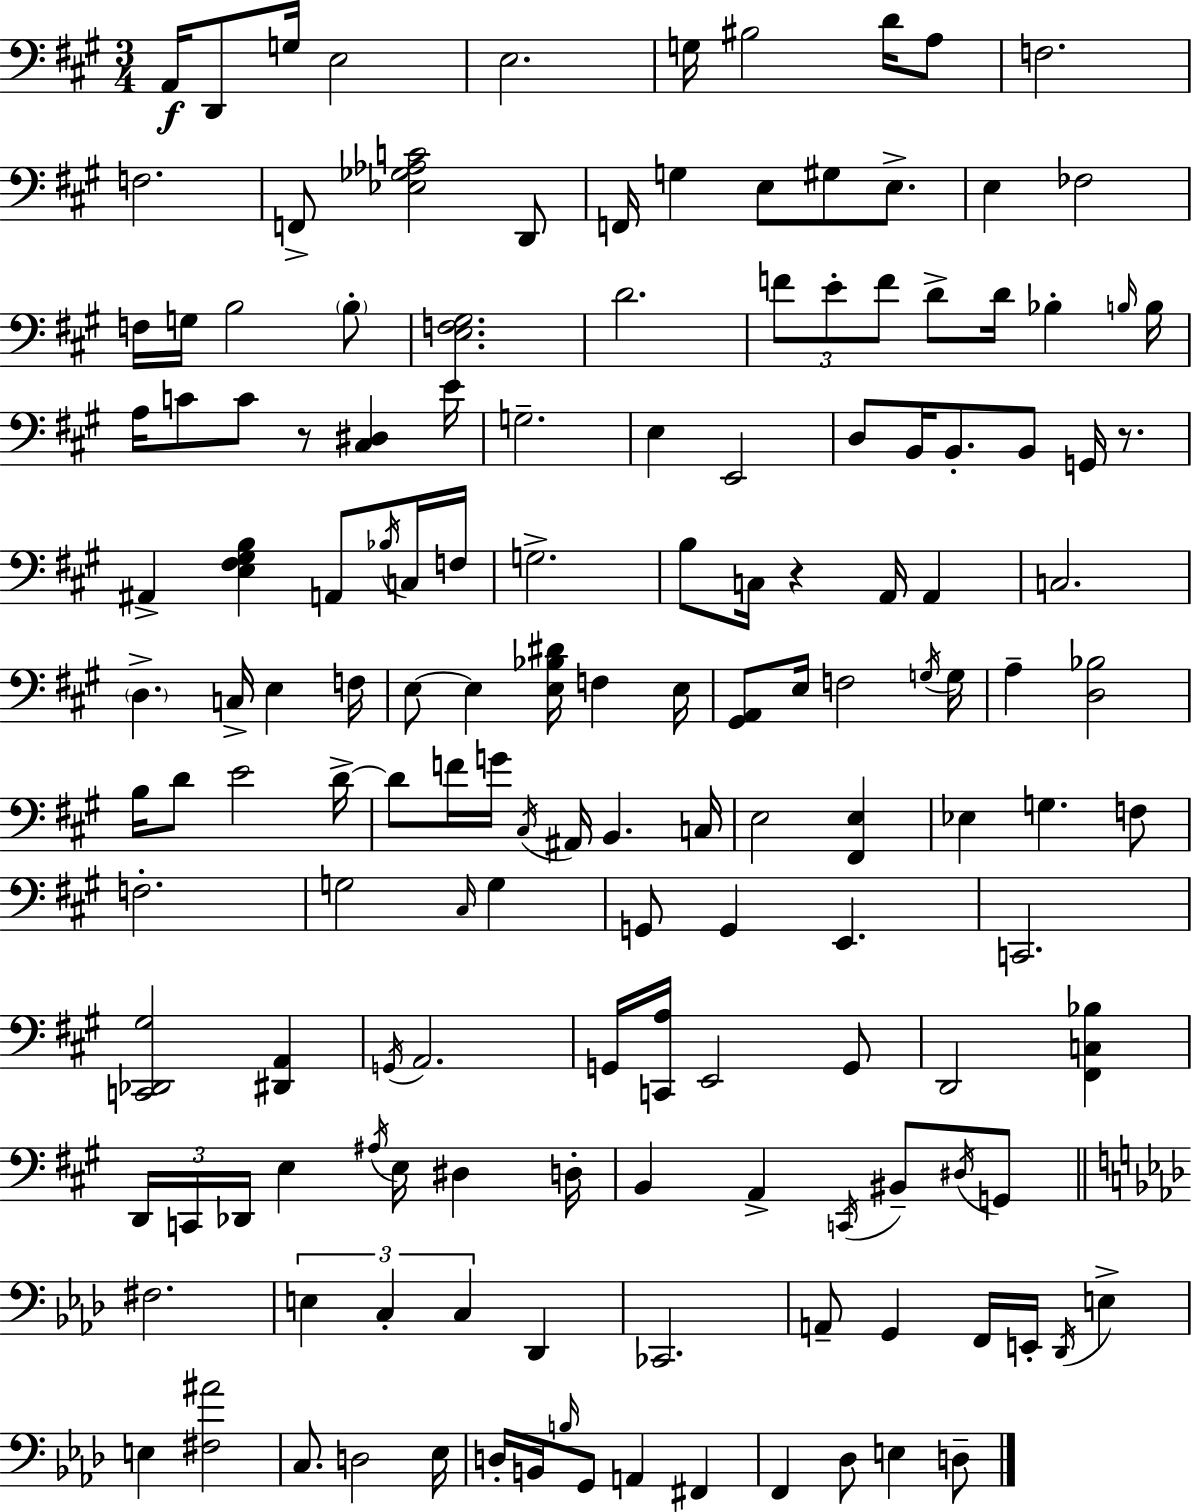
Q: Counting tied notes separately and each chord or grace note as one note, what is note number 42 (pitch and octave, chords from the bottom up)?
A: E3